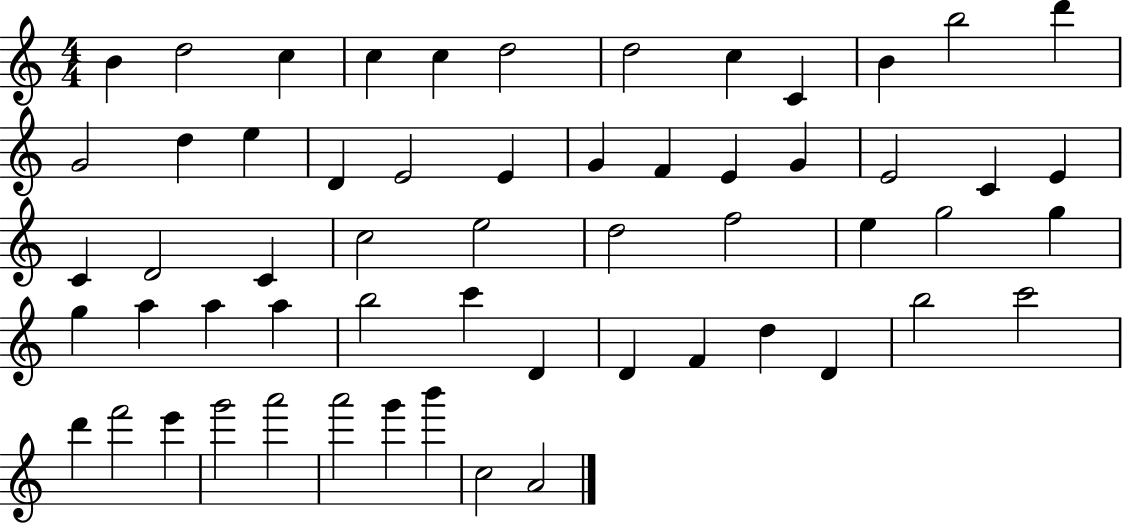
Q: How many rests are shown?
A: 0